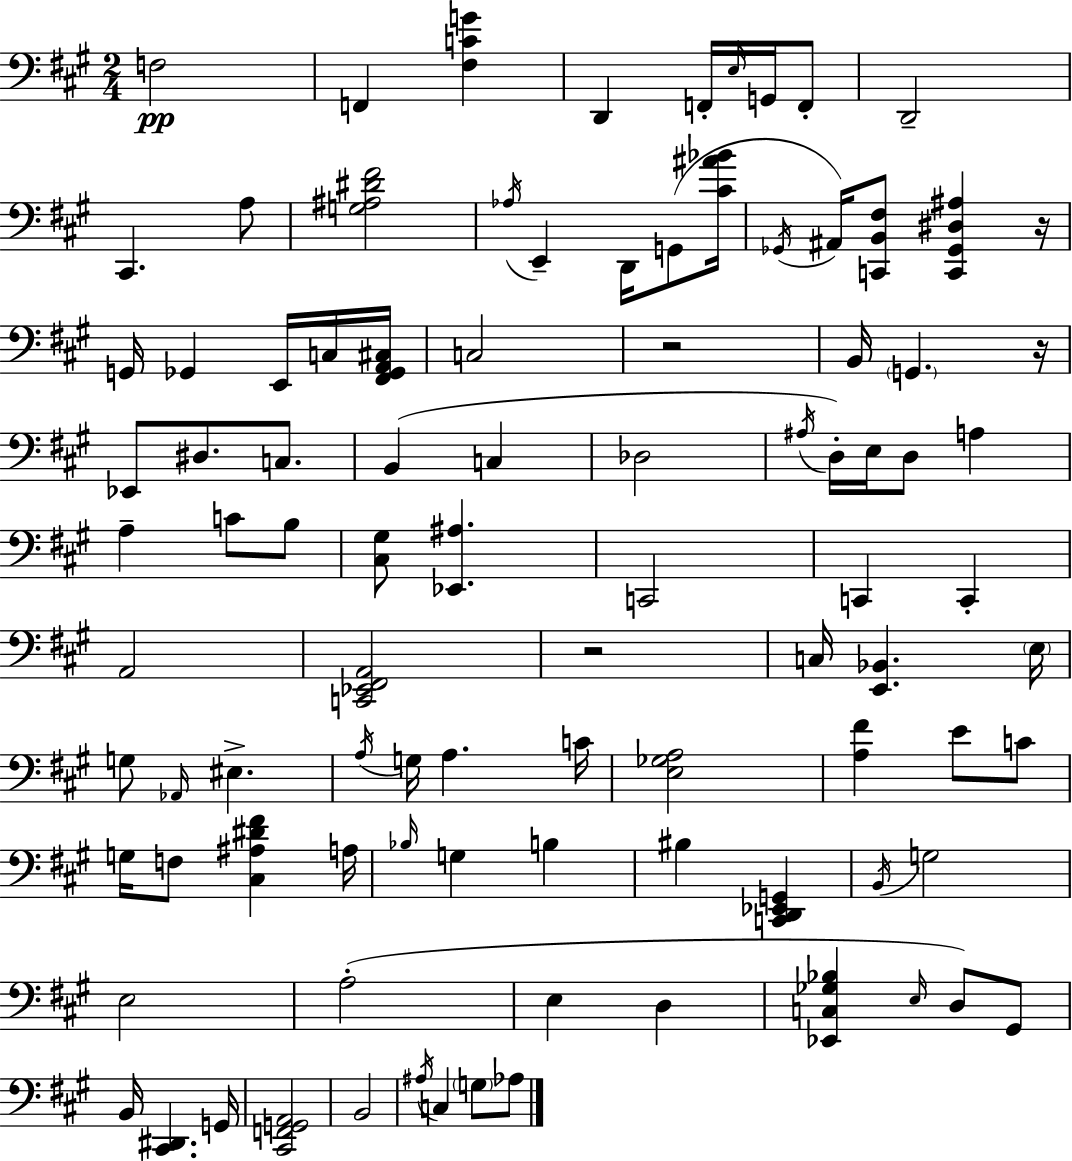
{
  \clef bass
  \numericTimeSignature
  \time 2/4
  \key a \major
  f2\pp | f,4 <fis c' g'>4 | d,4 f,16-. \grace { e16 } g,16 f,8-. | d,2-- | \break cis,4. a8 | <g ais dis' fis'>2 | \acciaccatura { aes16 } e,4-- d,16 g,8( <cis' ais' bes'>16 | \acciaccatura { ges,16 } ais,16) <c, b, fis>8 <c, ges, dis ais>4 r16 | \break g,16 ges,4 e,16 c16 <fis, ges, a, cis>16 | c2 | r2 | b,16 \parenthesize g,4. r16 | \break ees,8 dis8. c8. | b,4( c4 | des2 | \acciaccatura { ais16 }) d16-. e16 d8 a4 | \break a4-- c'8 b8 | <cis gis>8 <ees, ais>4. | c,2 | c,4 c,4-. | \break a,2 | <c, ees, fis, a,>2 | r2 | c16 <e, bes,>4. \parenthesize e16 | \break g8 \grace { aes,16 } eis4.-> | \acciaccatura { a16 } g16 a4. c'16 | <e ges a>2 | <a fis'>4 e'8 c'8 | \break g16 f8 <cis ais dis' fis'>4 a16 | \grace { bes16 } g4 b4 | bis4 <c, d, ees, g,>4 | \acciaccatura { b,16 } g2 | \break e2 | a2-.( | e4 d4 | <ees, c ges bes>4 \grace { e16 }) d8 gis,8 | \break b,16 <cis, dis,>4. g,16 | <cis, f, g, a,>2 | b,2 | \acciaccatura { ais16 } c4 \parenthesize g8 aes8 | \break \bar "|."
}